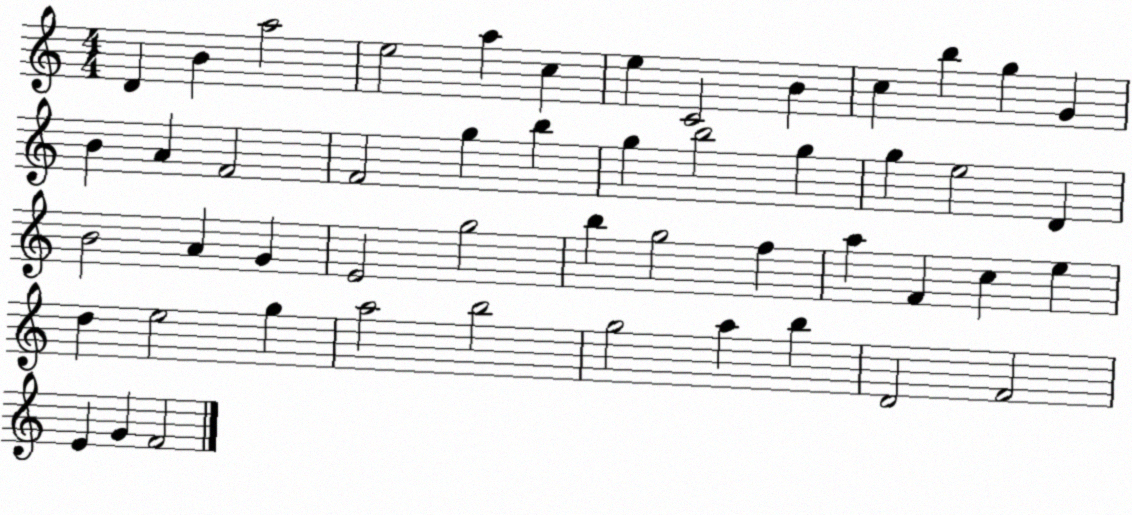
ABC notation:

X:1
T:
M:4/4
L:1/8
K:C
D2 B2 a4 | e4 a2 c2 | e2 C4 B2 | c2 b2 g2 G2 |
B2 A2 F4 | F4 g2 b2 | g2 b4 g2 | g2 e4 D2 |
B4 A2 G2 | E4 g4 | b2 g4 f2 | a2 F2 c2 e2 |
d2 e4 g2 | a4 b4 | g4 a2 b2 | D4 F4 |
E2 G2 F4 |]